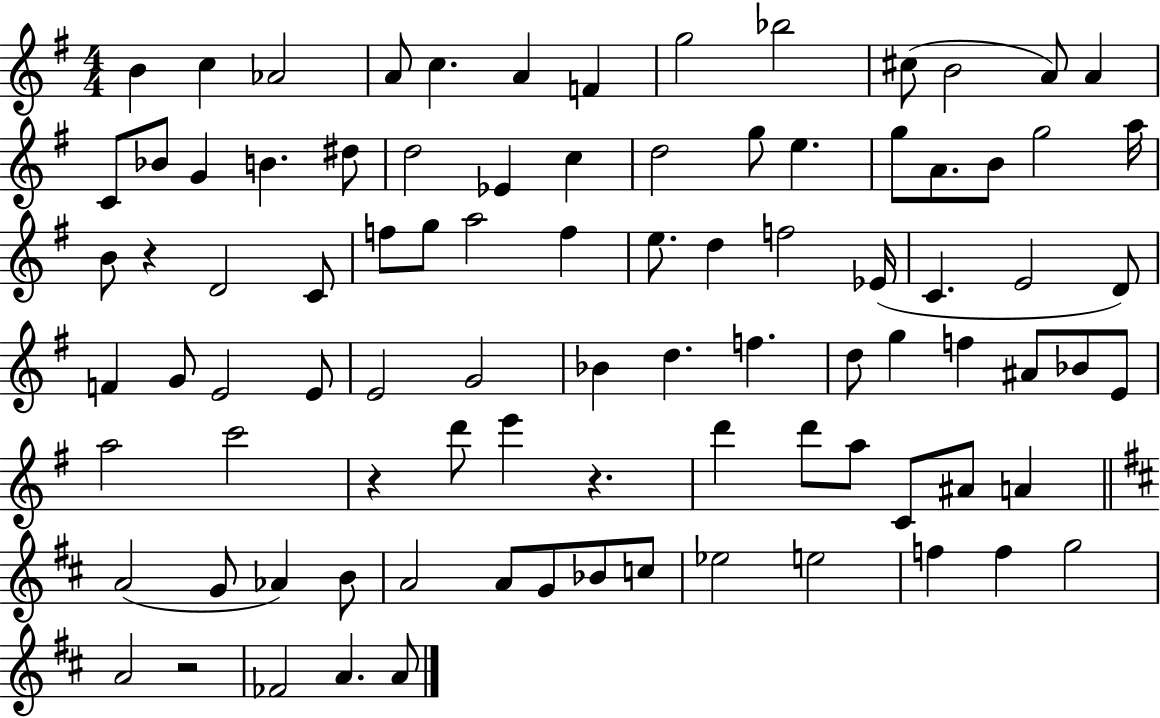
{
  \clef treble
  \numericTimeSignature
  \time 4/4
  \key g \major
  b'4 c''4 aes'2 | a'8 c''4. a'4 f'4 | g''2 bes''2 | cis''8( b'2 a'8) a'4 | \break c'8 bes'8 g'4 b'4. dis''8 | d''2 ees'4 c''4 | d''2 g''8 e''4. | g''8 a'8. b'8 g''2 a''16 | \break b'8 r4 d'2 c'8 | f''8 g''8 a''2 f''4 | e''8. d''4 f''2 ees'16( | c'4. e'2 d'8) | \break f'4 g'8 e'2 e'8 | e'2 g'2 | bes'4 d''4. f''4. | d''8 g''4 f''4 ais'8 bes'8 e'8 | \break a''2 c'''2 | r4 d'''8 e'''4 r4. | d'''4 d'''8 a''8 c'8 ais'8 a'4 | \bar "||" \break \key d \major a'2( g'8 aes'4) b'8 | a'2 a'8 g'8 bes'8 c''8 | ees''2 e''2 | f''4 f''4 g''2 | \break a'2 r2 | fes'2 a'4. a'8 | \bar "|."
}